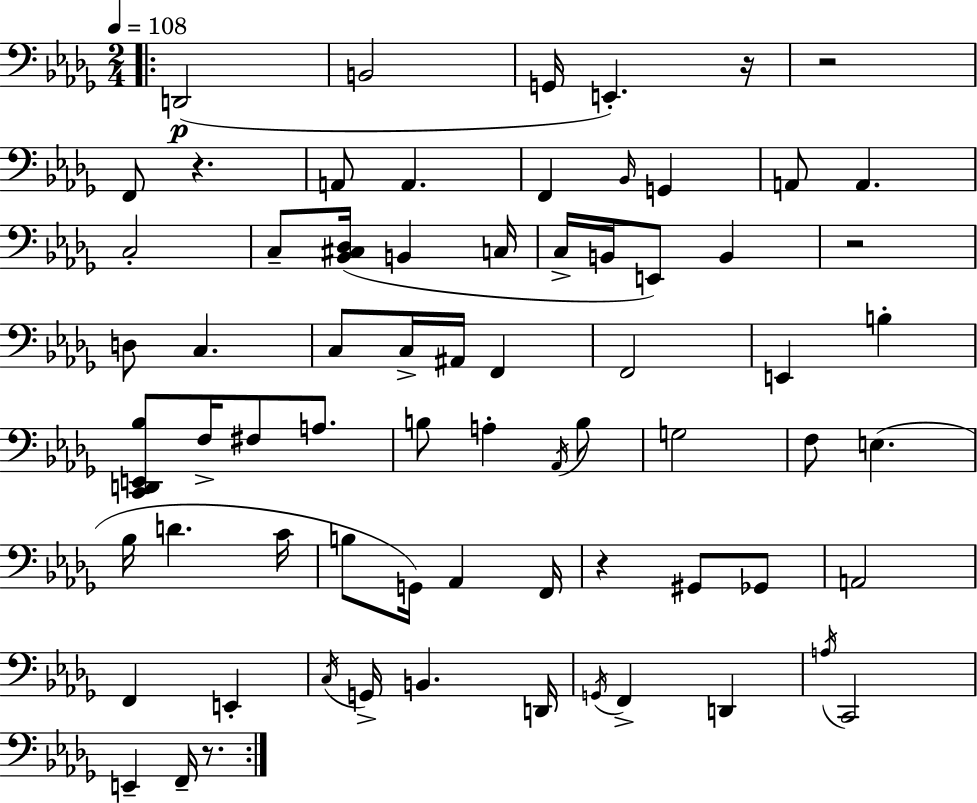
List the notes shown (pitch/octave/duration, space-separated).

D2/h B2/h G2/s E2/q. R/s R/h F2/e R/q. A2/e A2/q. F2/q {Bb2/s} G2/q A2/e A2/q. C3/h C3/e [Bb2,C#3,Db3]/s B2/q C3/s C3/s B2/s E2/e B2/q R/h D3/e C3/q. C3/e C3/s A#2/s F2/q F2/h E2/q B3/q [C2,D2,E2,Bb3]/e F3/s F#3/e A3/e. B3/e A3/q {Ab2/s} B3/e G3/h F3/e E3/q. Bb3/s D4/q. C4/s B3/e G2/s Ab2/q F2/s R/q G#2/e Gb2/e A2/h F2/q E2/q {C3/s} G2/s B2/q. D2/s {G2/s} F2/q D2/q {A3/s} C2/h E2/q F2/s R/e.